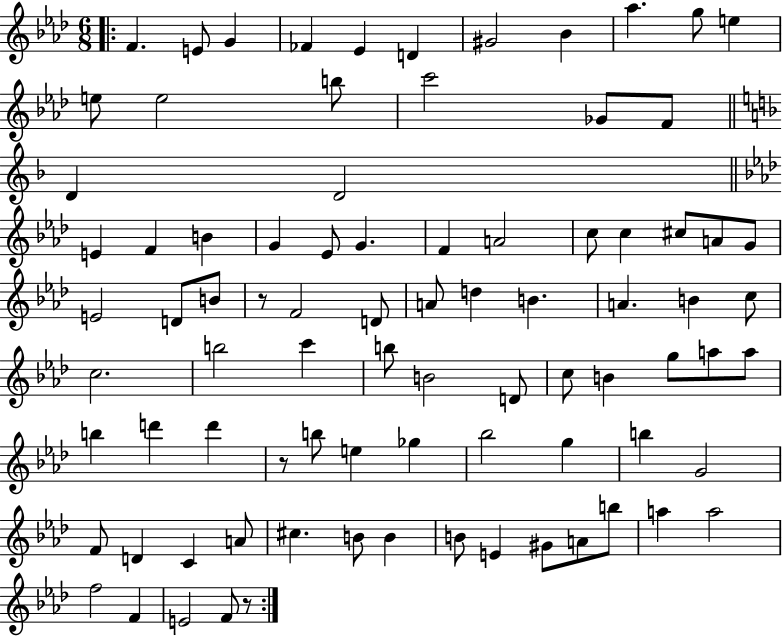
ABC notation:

X:1
T:
M:6/8
L:1/8
K:Ab
|: F3 =E G2 | _F2 E2 =D2 | ^G4 B2 | a3 g =e2 |
=e =e4 =b | c'4 _G F ||
K:F
D2 D4 ||
K:Fm
=E2 F2 =B2 | G2 E G3 | F2 =A4 | c c2 ^c =A G |
=E4 =D =B | z F4 =D | =A =d2 =B3 | =A3 =B2 c |
c6 | =b4 c'2 | =b =B4 =D | c =B2 g =a =a |
=b2 =d'2 =d'2 | z =b =e2 _g2 | b4 g2 | =b2 G4 |
F =D2 C2 =A | ^c3 =B =B2 | =B =E2 ^G =A =b | =a2 =a4 |
f4 F2 | =E4 F z :|